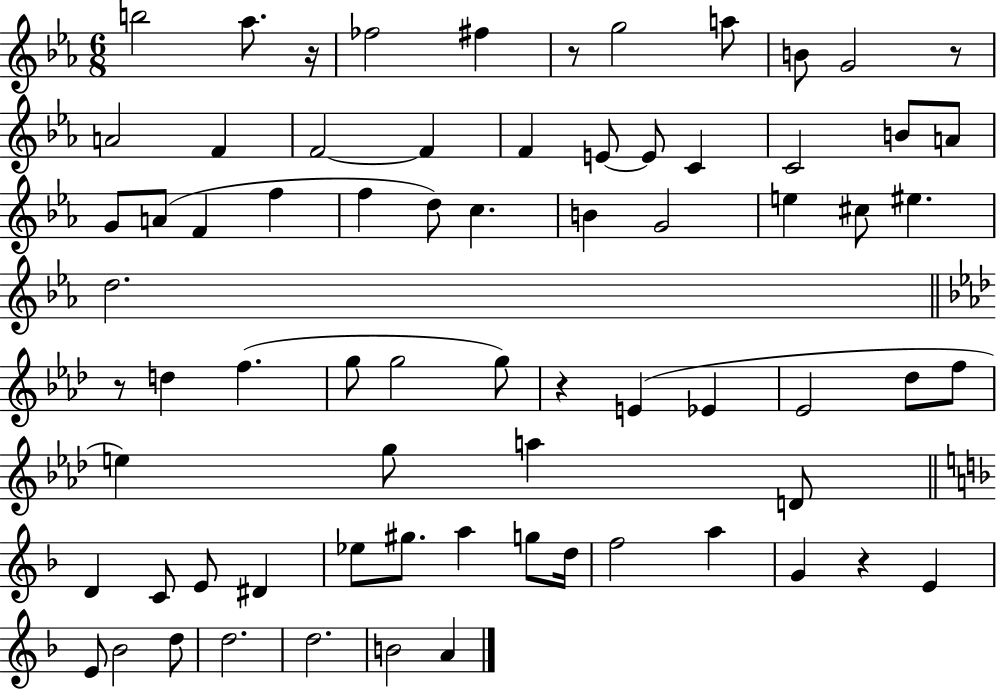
B5/h Ab5/e. R/s Fb5/h F#5/q R/e G5/h A5/e B4/e G4/h R/e A4/h F4/q F4/h F4/q F4/q E4/e E4/e C4/q C4/h B4/e A4/e G4/e A4/e F4/q F5/q F5/q D5/e C5/q. B4/q G4/h E5/q C#5/e E#5/q. D5/h. R/e D5/q F5/q. G5/e G5/h G5/e R/q E4/q Eb4/q Eb4/h Db5/e F5/e E5/q G5/e A5/q D4/e D4/q C4/e E4/e D#4/q Eb5/e G#5/e. A5/q G5/e D5/s F5/h A5/q G4/q R/q E4/q E4/e Bb4/h D5/e D5/h. D5/h. B4/h A4/q